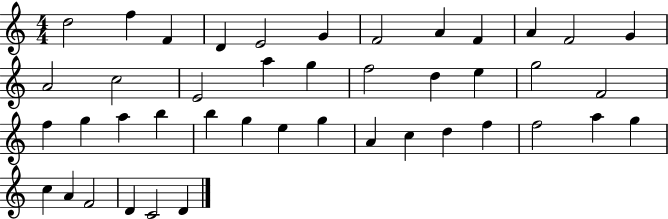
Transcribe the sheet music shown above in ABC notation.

X:1
T:
M:4/4
L:1/8
K:C
d4 f2 F2 | D2 E4 G2 | F4 A2 F2 | A2 F4 G2 |
A4 c4 | E4 a2 g2 | f4 d2 e2 | g4 F4 |
f2 g2 a2 b2 | b2 g2 e2 g2 | A2 c2 d2 f2 | f4 a2 g2 |
c2 A2 F4 | D2 C4 D2 |]